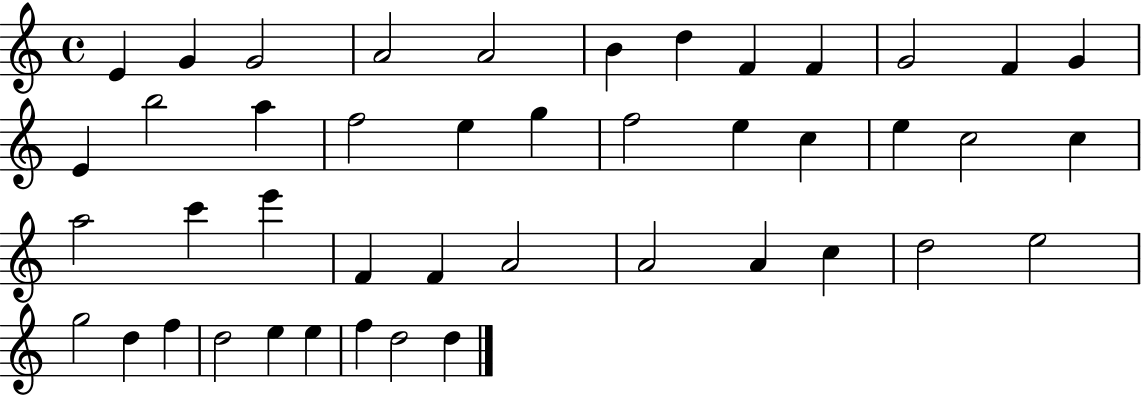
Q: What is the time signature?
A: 4/4